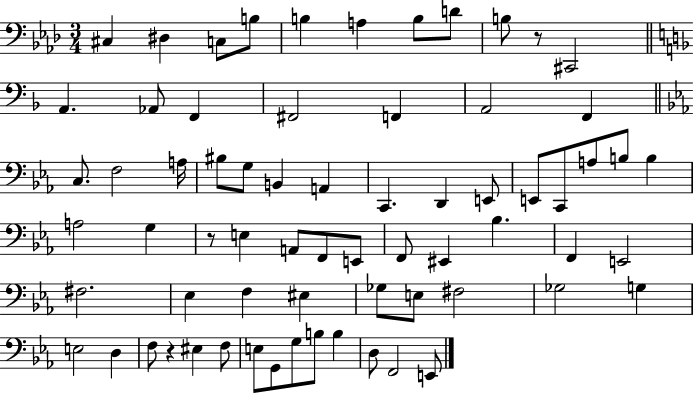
C#3/q D#3/q C3/e B3/e B3/q A3/q B3/e D4/e B3/e R/e C#2/h A2/q. Ab2/e F2/q F#2/h F2/q A2/h F2/q C3/e. F3/h A3/s B#3/e G3/e B2/q A2/q C2/q. D2/q E2/e E2/e C2/e A3/e B3/e B3/q A3/h G3/q R/e E3/q A2/e F2/e E2/e F2/e E#2/q Bb3/q. F2/q E2/h F#3/h. Eb3/q F3/q E#3/q Gb3/e E3/e F#3/h Gb3/h G3/q E3/h D3/q F3/e R/q E#3/q F3/e E3/e G2/e G3/e B3/e B3/q D3/e F2/h E2/e